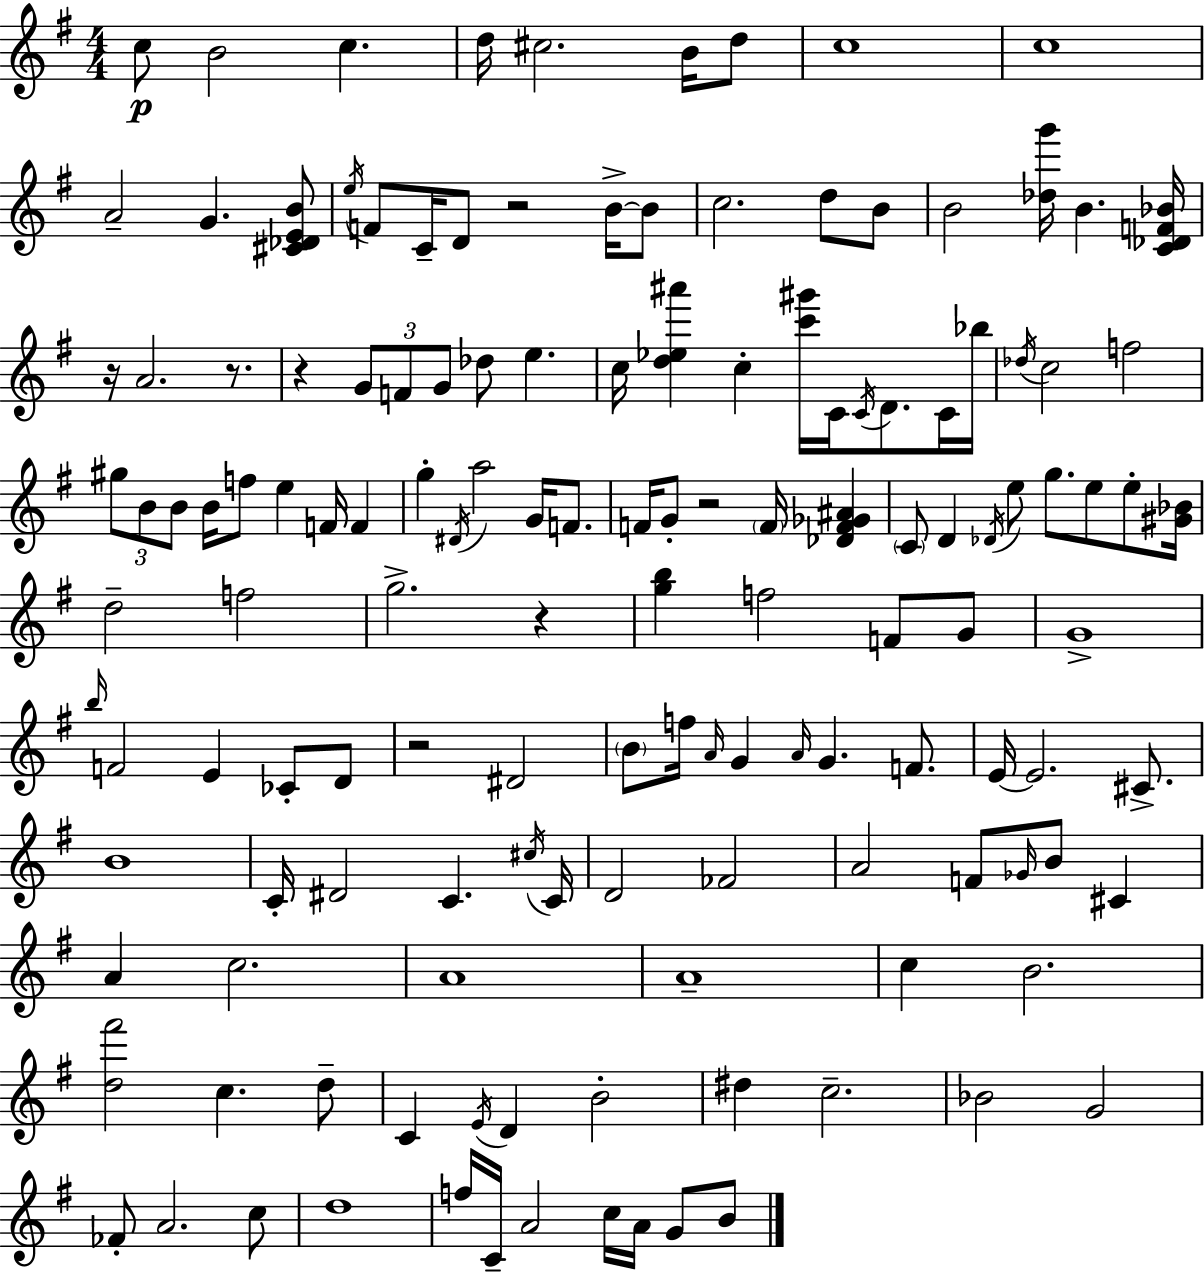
{
  \clef treble
  \numericTimeSignature
  \time 4/4
  \key e \minor
  c''8\p b'2 c''4. | d''16 cis''2. b'16 d''8 | c''1 | c''1 | \break a'2-- g'4. <cis' des' e' b'>8 | \acciaccatura { e''16 } f'8 c'16-- d'8 r2 b'16->~ b'8 | c''2. d''8 b'8 | b'2 <des'' g'''>16 b'4. <c' des' f' bes'>16 | \break r16 a'2. r8. | r4 \tuplet 3/2 { g'8 f'8 g'8 } des''8 e''4. | c''16 <d'' ees'' ais'''>4 c''4-. <c''' gis'''>16 c'16 \acciaccatura { c'16 } d'8. c'16 bes''16 | \acciaccatura { des''16 } c''2 f''2 | \break \tuplet 3/2 { gis''8 b'8 b'8 } b'16 f''8 e''4 f'16 f'4 | g''4-. \acciaccatura { dis'16 } a''2 g'16 f'8. | f'16 g'8-. r2 \parenthesize f'16 <des' f' ges' ais'>4 | \parenthesize c'8 d'4 \acciaccatura { des'16 } e''8 g''8. e''8 e''8-. <gis' bes'>16 | \break d''2-- f''2 | g''2.-> r4 | <g'' b''>4 f''2 f'8 g'8 | g'1-> | \break \grace { b''16 } f'2 e'4 ces'8-. d'8 | r2 dis'2 | \parenthesize b'8 f''16 \grace { a'16 } g'4 \grace { a'16 } g'4. f'8. | e'16~ e'2. cis'8.-> | \break b'1 | c'16-. dis'2 c'4. \acciaccatura { cis''16 } c'16 | d'2 fes'2 | a'2 f'8 \grace { ges'16 } b'8 cis'4 | \break a'4 c''2. | a'1 | a'1-- | c''4 b'2. | \break <d'' fis'''>2 c''4. d''8-- | c'4 \acciaccatura { e'16 } d'4 b'2-. | dis''4 c''2.-- | bes'2 g'2 | \break fes'8-. a'2. c''8 | d''1 | f''16 c'16-- a'2 c''16 a'16 g'8 b'8 | \bar "|."
}